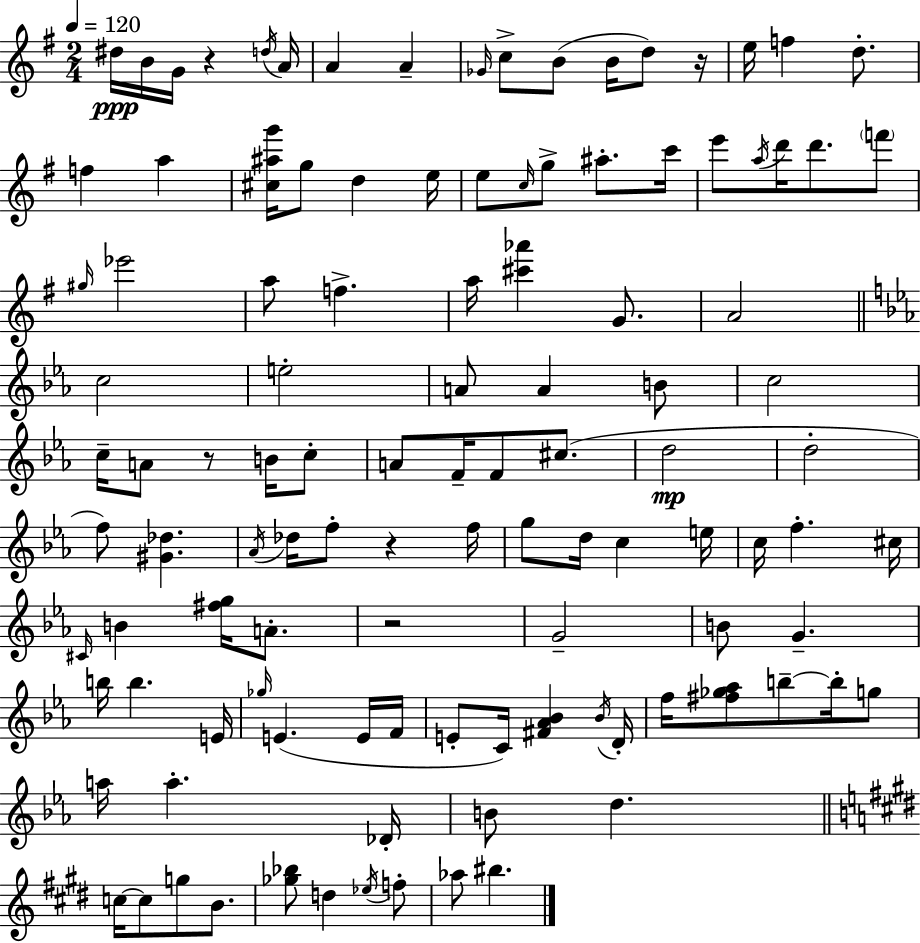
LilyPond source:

{
  \clef treble
  \numericTimeSignature
  \time 2/4
  \key g \major
  \tempo 4 = 120
  dis''16\ppp b'16 g'16 r4 \acciaccatura { d''16 } a'16 | a'4 a'4-- | \grace { ges'16 } c''8-> b'8( b'16 d''8) r16 | e''16 f''4 d''8.-. | \break f''4 a''4 | <cis'' ais'' g'''>16 g''8 d''4 e''16 | e''8 \grace { c''16 } g''8-> ais''8.-. c'''16 | e'''8 \acciaccatura { a''16 } d'''16 d'''8. \parenthesize f'''8 | \break \grace { gis''16 } ees'''2 | a''8 f''4.-> | a''16 <cis''' aes'''>4 g'8. | a'2 | \break \bar "||" \break \key ees \major c''2 | e''2-. | a'8 a'4 b'8 | c''2 | \break c''16-- a'8 r8 b'16 c''8-. | a'8 f'16-- f'8 cis''8.( | d''2\mp | d''2-. | \break f''8) <gis' des''>4. | \acciaccatura { aes'16 } des''16 f''8-. r4 f''16 | g''8 d''16 c''4 e''16 | c''16 f''4.-. cis''16 | \break \grace { cis'16 } b'4 <fis'' g''>16 a'8.-. | r2 | g'2-- | b'8 g'4.-- | \break b''16 b''4. e'16 | \grace { ges''16 }( e'4. e'16 f'16 | e'8-. c'16) <fis' aes' bes'>4 \acciaccatura { bes'16 } d'16-. | f''16 <fis'' ges'' aes''>8 b''8--~ b''16-. g''8 | \break a''16 a''4.-. des'16-. | b'8 d''4. | \bar "||" \break \key e \major c''16~ c''8 g''8 b'8. | <ges'' bes''>8 d''4 \acciaccatura { ees''16 } f''8-. | aes''8 bis''4. | \bar "|."
}